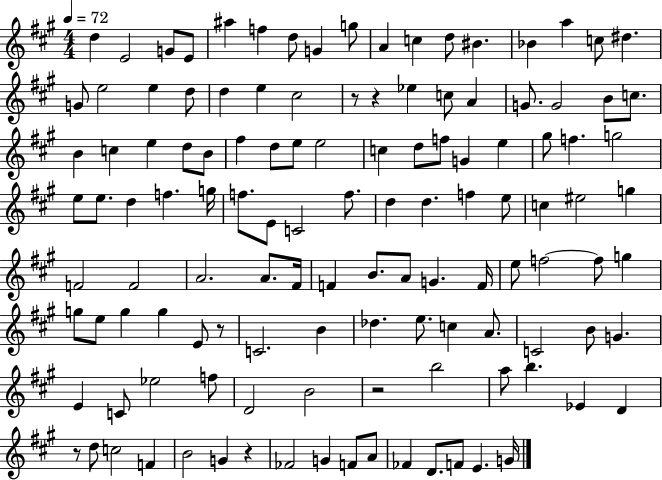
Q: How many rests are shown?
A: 6